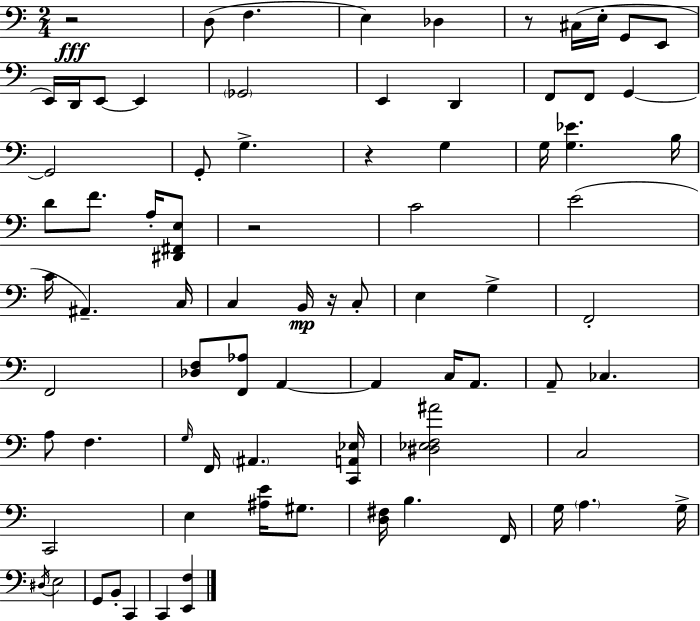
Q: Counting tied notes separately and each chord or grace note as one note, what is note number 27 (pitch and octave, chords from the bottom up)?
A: F4